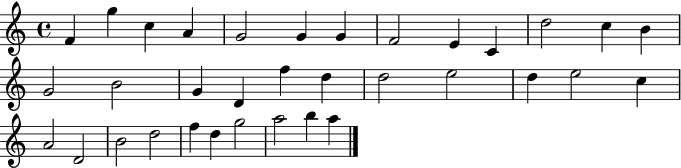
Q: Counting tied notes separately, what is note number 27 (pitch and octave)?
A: B4